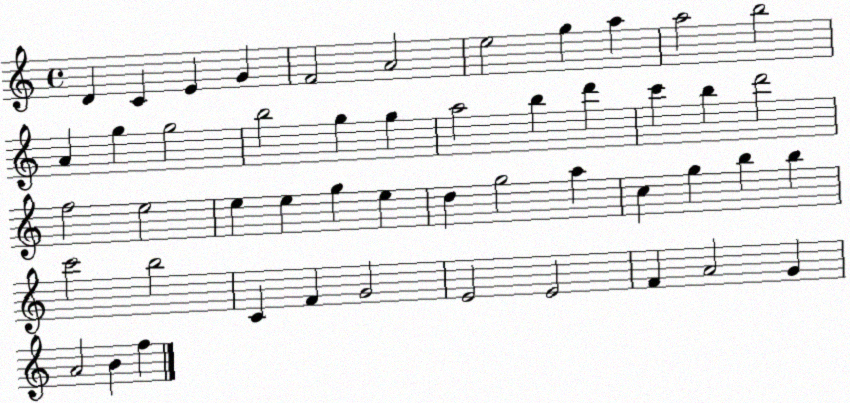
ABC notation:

X:1
T:
M:C
L:1/8
K:C
D2 C2 E2 G2 | F4 A4 | e4 g2 a2 | a4 b4 |
A2 g2 g4 | b4 g2 g2 | a4 b2 d'2 | c'2 b2 d'4 |
f4 e4 | e2 e2 g2 e2 | d2 g4 a2 | c2 g2 b2 b2 |
c'4 b4 | C2 F2 G4 | E4 E4 | F2 A4 G2 |
A4 B2 f2 |]